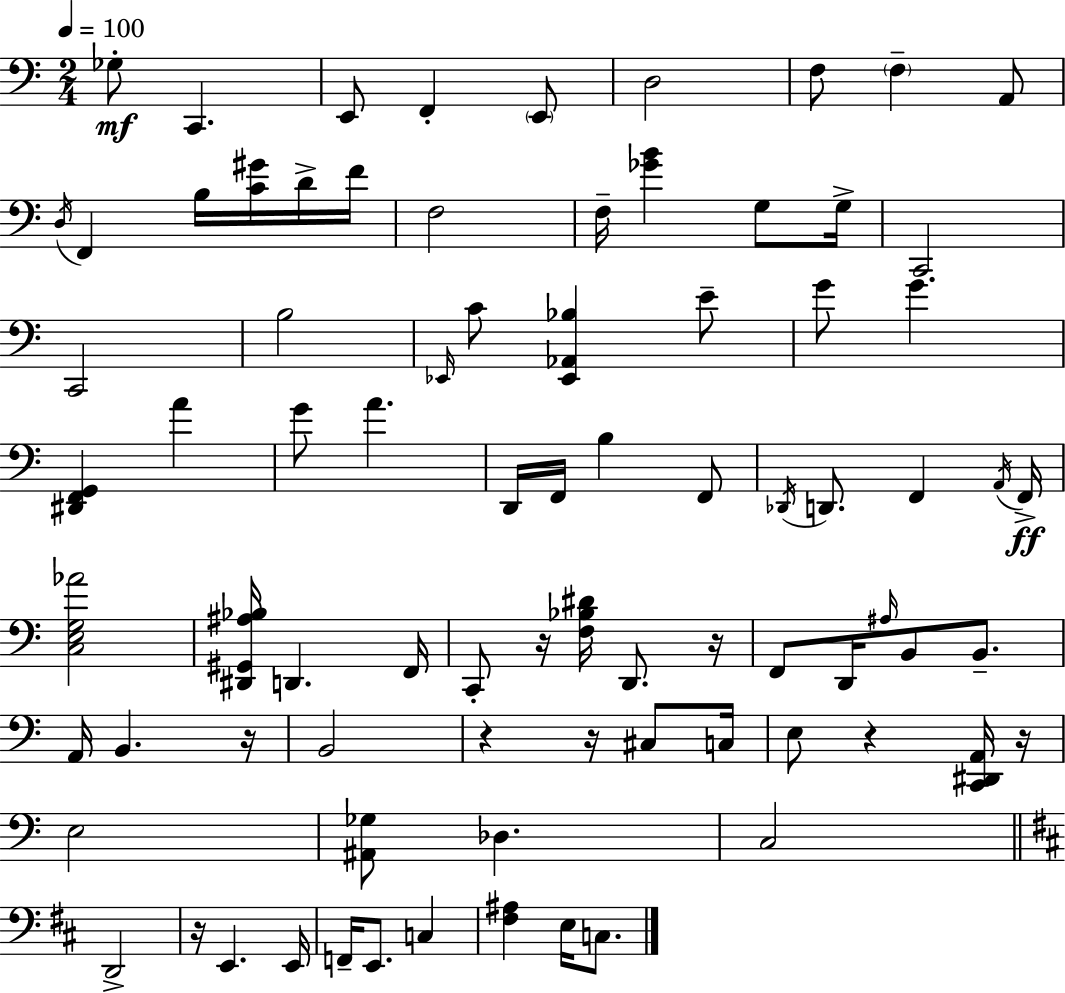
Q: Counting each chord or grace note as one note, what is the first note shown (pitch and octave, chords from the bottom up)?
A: Gb3